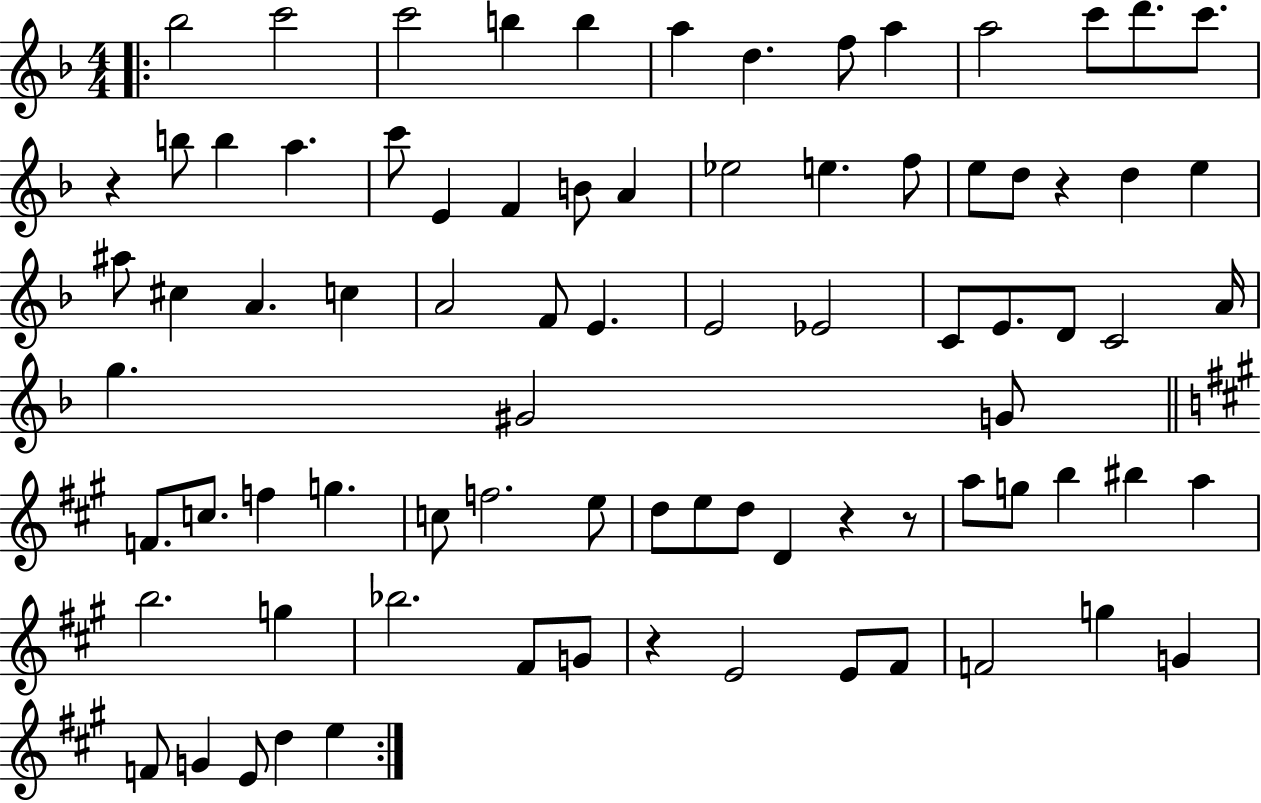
X:1
T:
M:4/4
L:1/8
K:F
|: b4 c'4 | c'4 =b2 =b2 | a2 d3 f a2 | a4 c' d'3/2 c'3/2 |
z2 =b =b2 a3 | c' E2 F2 =B A2 | _e4 =e3 f | e d z2 d2 e2 |
^a ^c2 =A3 =c2 | A4 F E3 | E4 _E4 | C E3/2 D C4 A/2 |
g3 ^G4 =G ||
K:A
=F3/2 =c3/2 =f2 =g3 | =c =f6 e | d e d D2 z2 z | a =g b2 ^b2 a2 |
b6 =g2 | _b6 F =G | z2 E4 E F | =F4 =g2 =G2 |
=F =G2 E d2 e2 :|